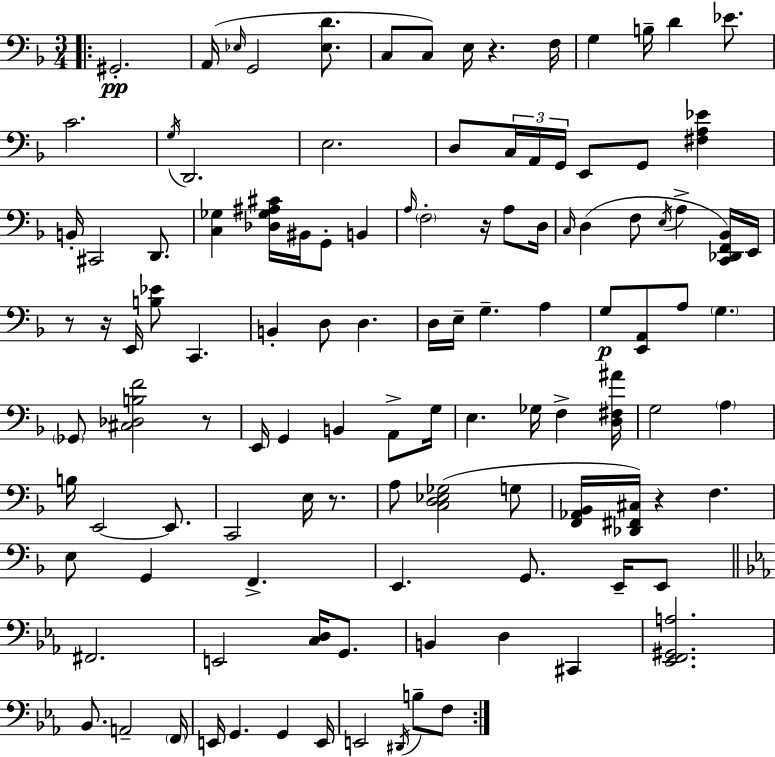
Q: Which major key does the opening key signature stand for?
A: F major